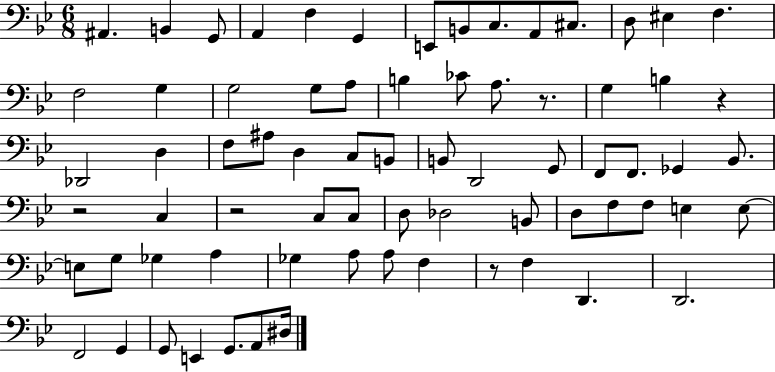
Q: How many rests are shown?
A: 5